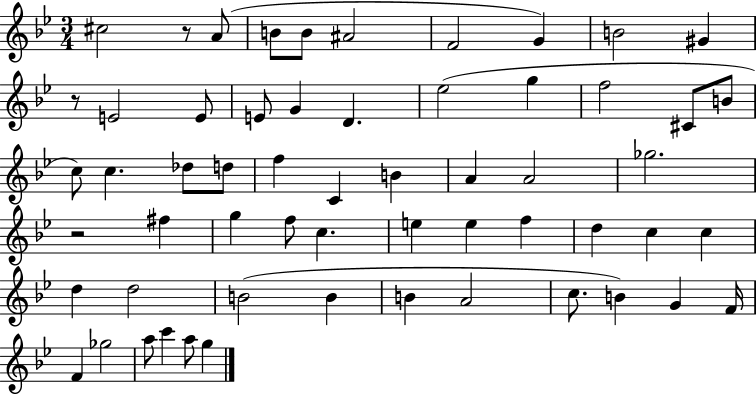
X:1
T:
M:3/4
L:1/8
K:Bb
^c4 z (A | =B =B ^A4 | F4 G2) | =B4 ^G2 |
z =E4 =E | =E G2 D3 | (e4 g2 | f4 ^C =B |
c) c3 _d =d | f2 C2 =B2 | A2 A4 | _g6 |
z4 ^f2 | g2 f c3 | =e2 =e2 f2 | d2 c2 c2 |
d2 d4 | (=B4 =B2 | =B2 A4 | c3/2 =B2) G2 F/2 |
F2 _g4 | a c'2 a g2 |]